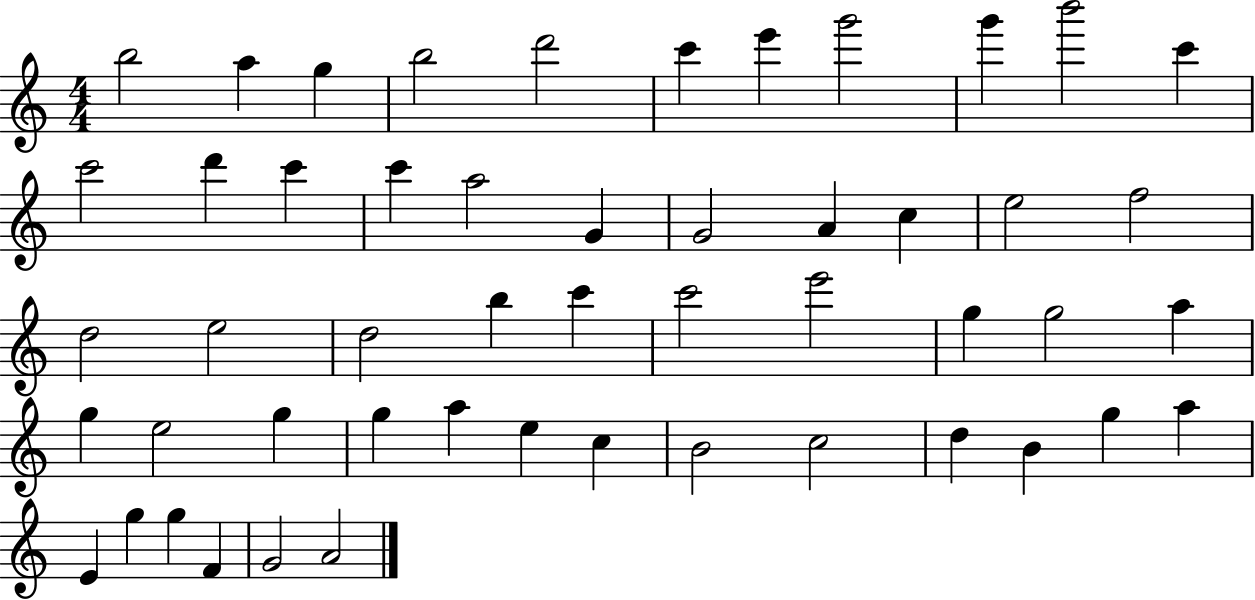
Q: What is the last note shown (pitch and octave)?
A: A4